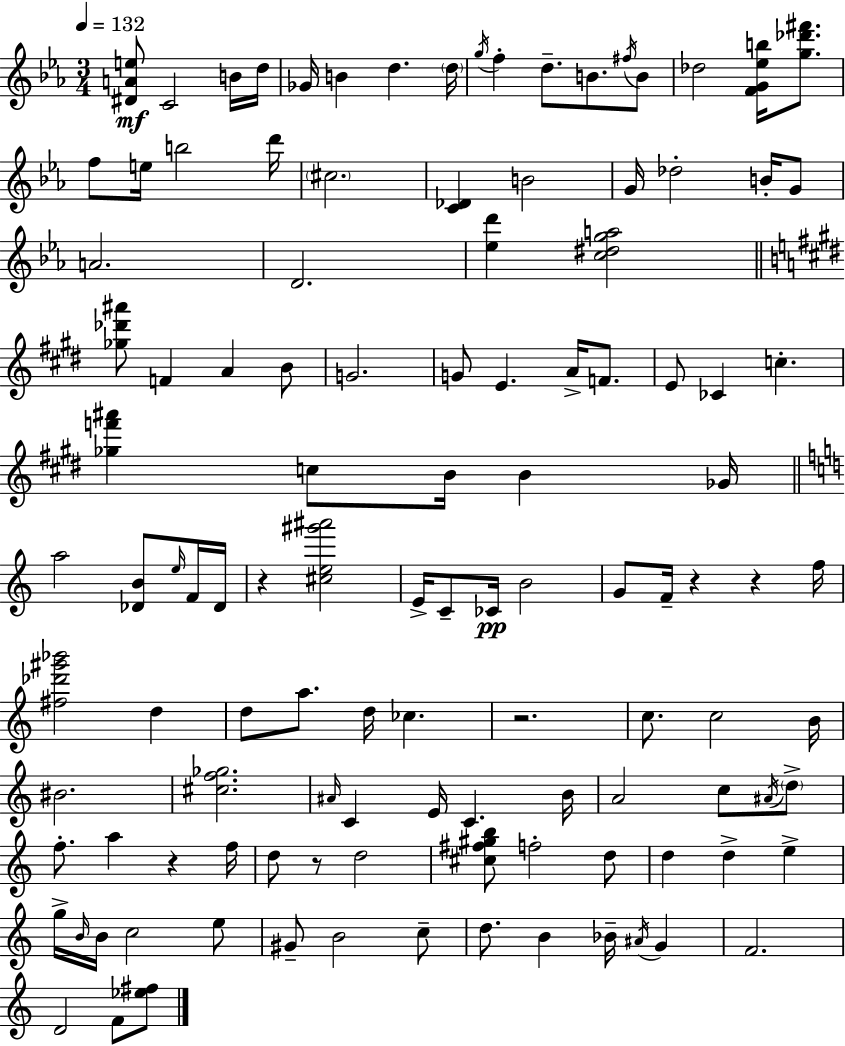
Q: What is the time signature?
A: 3/4